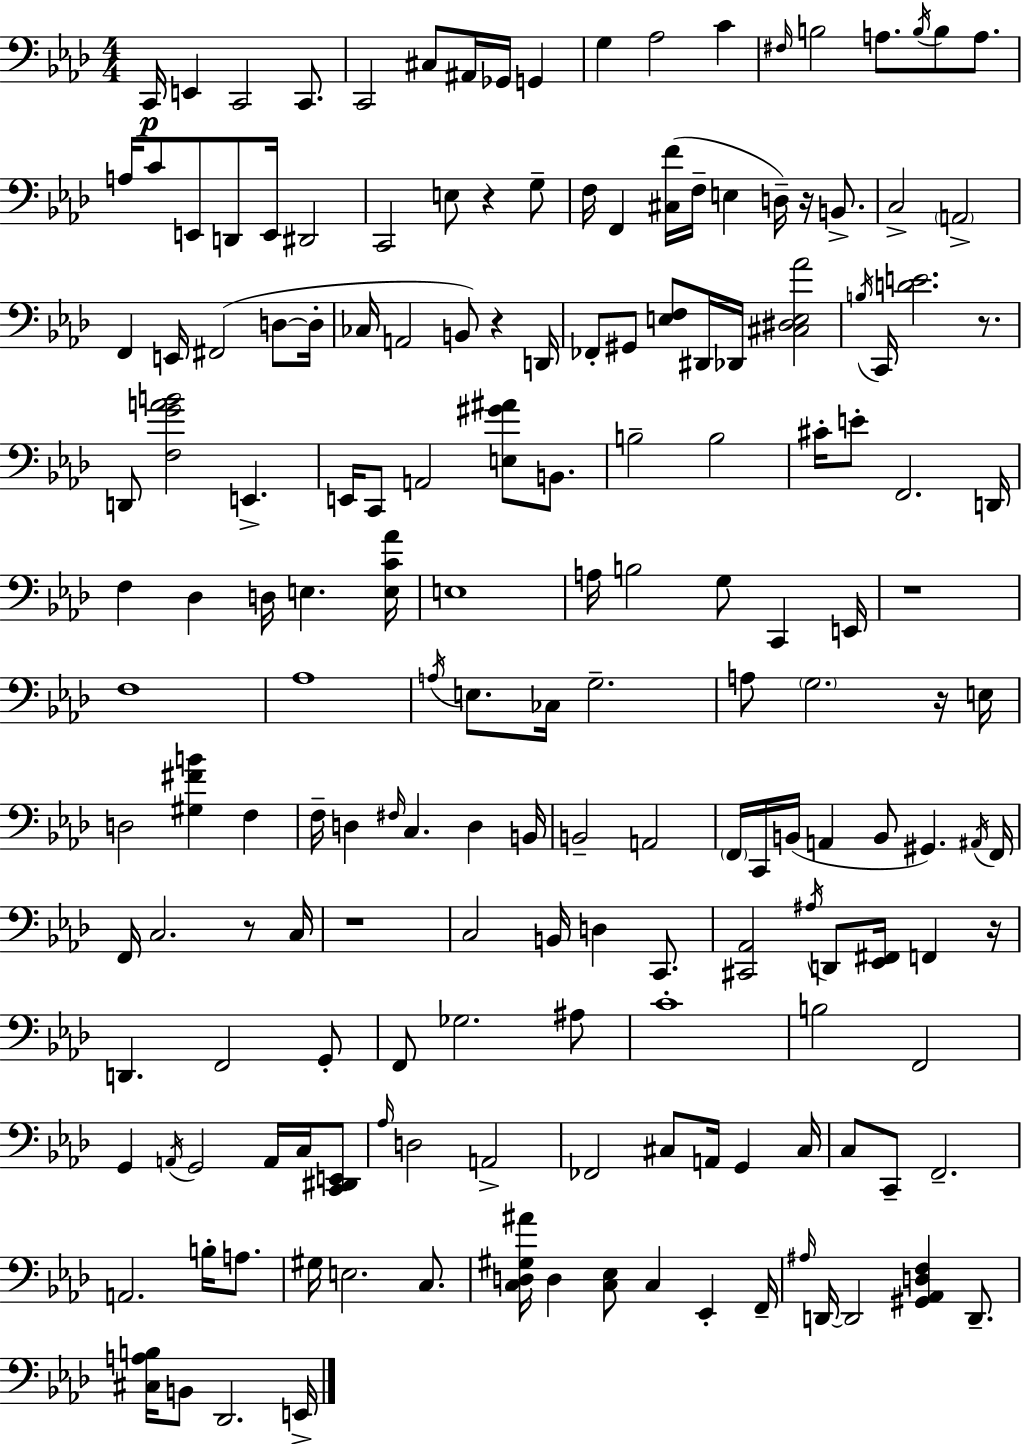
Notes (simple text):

C2/s E2/q C2/h C2/e. C2/h C#3/e A#2/s Gb2/s G2/q G3/q Ab3/h C4/q {F#3/s} B3/h A3/e. {B3/s} B3/e A3/e. A3/s C4/e E2/e D2/e E2/s D#2/h C2/h E3/e R/q G3/e F3/s F2/q [C#3,F4]/s F3/s E3/q D3/s R/s B2/e. C3/h A2/h F2/q E2/s F#2/h D3/e D3/s Cb3/s A2/h B2/e R/q D2/s Fb2/e G#2/e [E3,F3]/e D#2/s Db2/s [C#3,D#3,E3,Ab4]/h {B3/s} C2/s [D4,E4]/h. R/e. D2/e [F3,G4,A4,B4]/h E2/q. E2/s C2/e A2/h [E3,G#4,A#4]/e B2/e. B3/h B3/h C#4/s E4/e F2/h. D2/s F3/q Db3/q D3/s E3/q. [E3,C4,Ab4]/s E3/w A3/s B3/h G3/e C2/q E2/s R/w F3/w Ab3/w {A3/s} E3/e. Cb3/s G3/h. A3/e G3/h. R/s E3/s D3/h [G#3,F#4,B4]/q F3/q F3/s D3/q {F#3/s} C3/q. D3/q B2/s B2/h A2/h F2/s C2/s B2/s A2/q B2/e G#2/q. {A#2/s} F2/s F2/s C3/h. R/e C3/s R/w C3/h B2/s D3/q C2/e. [C#2,Ab2]/h {A#3/s} D2/e [Eb2,F#2]/s F2/q R/s D2/q. F2/h G2/e F2/e Gb3/h. A#3/e C4/w B3/h F2/h G2/q {A2/s} G2/h A2/s C3/s [C2,D#2,E2]/e {Ab3/s} D3/h A2/h Fb2/h C#3/e A2/s G2/q C#3/s C3/e C2/e F2/h. A2/h. B3/s A3/e. G#3/s E3/h. C3/e. [C3,D3,G#3,A#4]/s D3/q [C3,Eb3]/e C3/q Eb2/q F2/s {A#3/s} D2/s D2/h [G#2,Ab2,D3,F3]/q D2/e. [C#3,A3,B3]/s B2/e Db2/h. E2/s